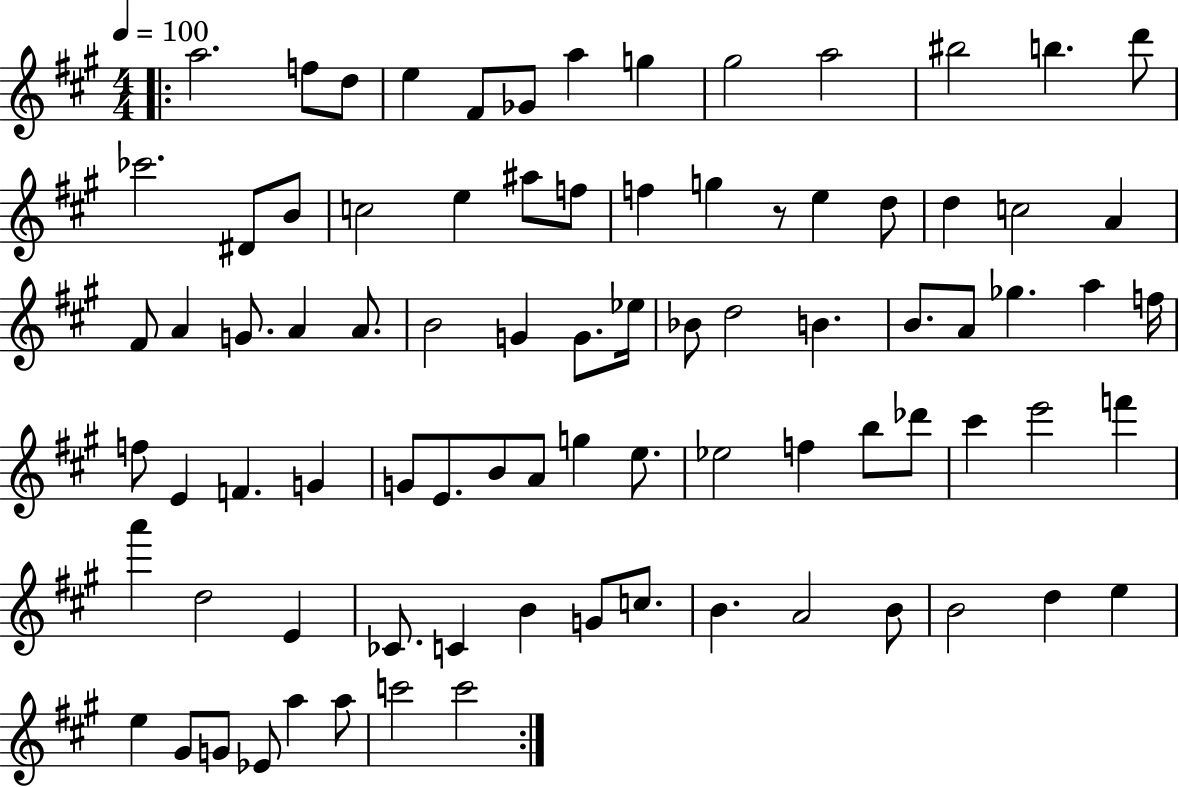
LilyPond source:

{
  \clef treble
  \numericTimeSignature
  \time 4/4
  \key a \major
  \tempo 4 = 100
  \repeat volta 2 { \bar ".|:" a''2. f''8 d''8 | e''4 fis'8 ges'8 a''4 g''4 | gis''2 a''2 | bis''2 b''4. d'''8 | \break ces'''2. dis'8 b'8 | c''2 e''4 ais''8 f''8 | f''4 g''4 r8 e''4 d''8 | d''4 c''2 a'4 | \break fis'8 a'4 g'8. a'4 a'8. | b'2 g'4 g'8. ees''16 | bes'8 d''2 b'4. | b'8. a'8 ges''4. a''4 f''16 | \break f''8 e'4 f'4. g'4 | g'8 e'8. b'8 a'8 g''4 e''8. | ees''2 f''4 b''8 des'''8 | cis'''4 e'''2 f'''4 | \break a'''4 d''2 e'4 | ces'8. c'4 b'4 g'8 c''8. | b'4. a'2 b'8 | b'2 d''4 e''4 | \break e''4 gis'8 g'8 ees'8 a''4 a''8 | c'''2 c'''2 | }
}